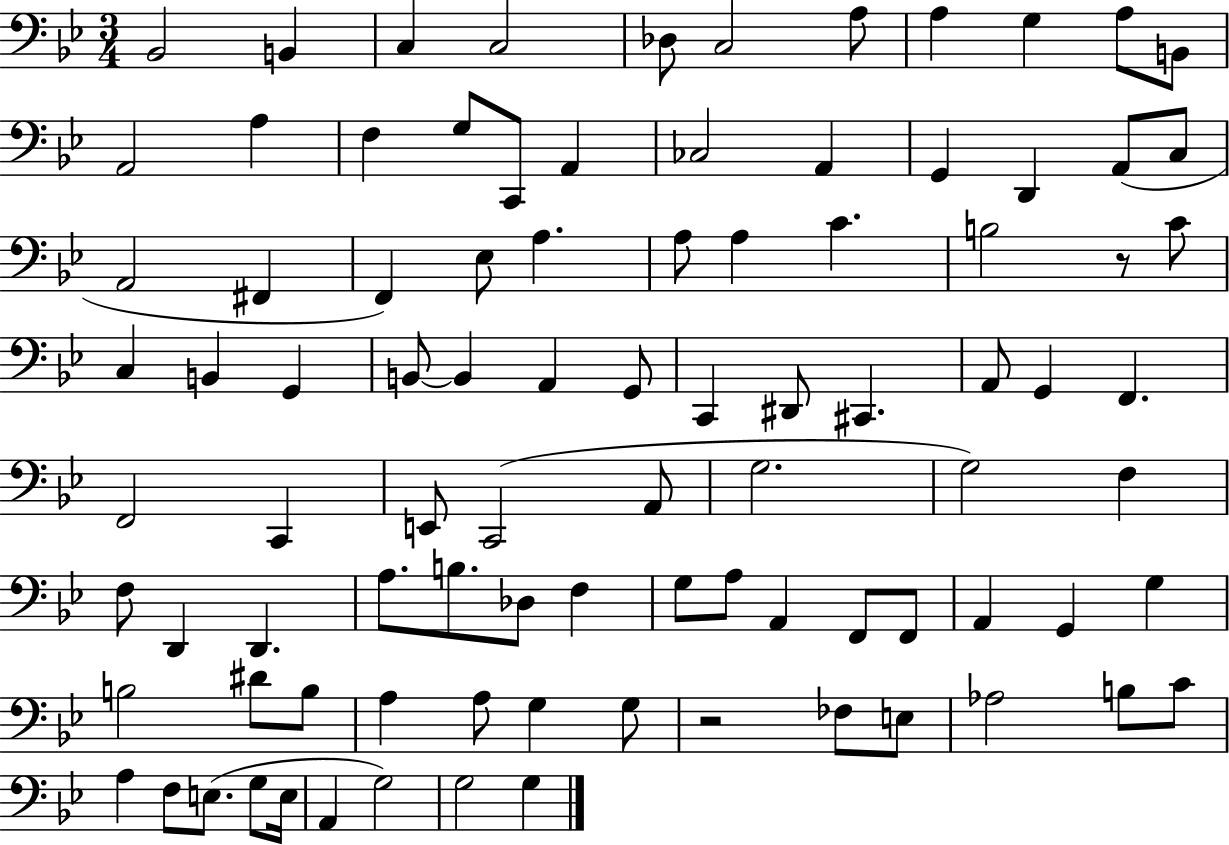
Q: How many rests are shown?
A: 2